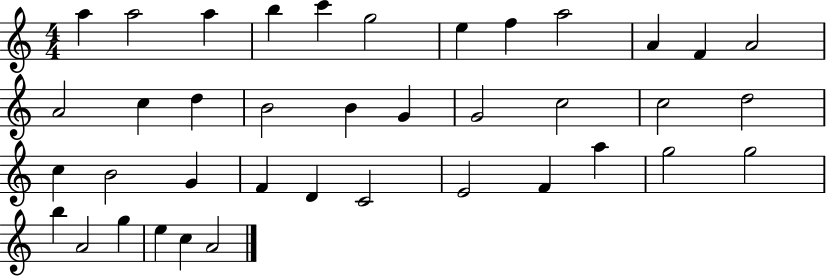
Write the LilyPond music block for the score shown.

{
  \clef treble
  \numericTimeSignature
  \time 4/4
  \key c \major
  a''4 a''2 a''4 | b''4 c'''4 g''2 | e''4 f''4 a''2 | a'4 f'4 a'2 | \break a'2 c''4 d''4 | b'2 b'4 g'4 | g'2 c''2 | c''2 d''2 | \break c''4 b'2 g'4 | f'4 d'4 c'2 | e'2 f'4 a''4 | g''2 g''2 | \break b''4 a'2 g''4 | e''4 c''4 a'2 | \bar "|."
}